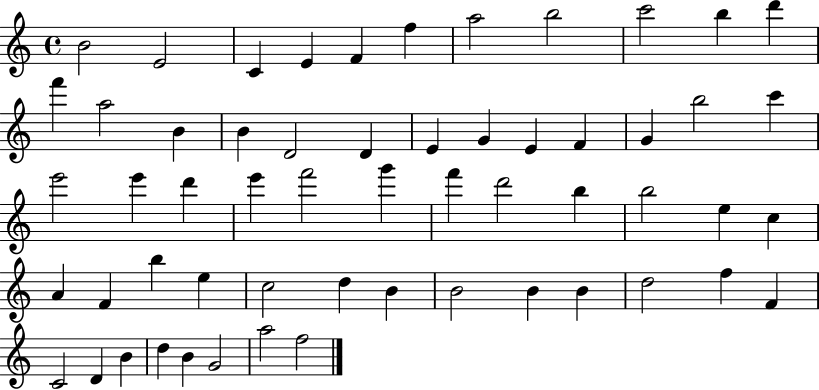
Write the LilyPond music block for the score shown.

{
  \clef treble
  \time 4/4
  \defaultTimeSignature
  \key c \major
  b'2 e'2 | c'4 e'4 f'4 f''4 | a''2 b''2 | c'''2 b''4 d'''4 | \break f'''4 a''2 b'4 | b'4 d'2 d'4 | e'4 g'4 e'4 f'4 | g'4 b''2 c'''4 | \break e'''2 e'''4 d'''4 | e'''4 f'''2 g'''4 | f'''4 d'''2 b''4 | b''2 e''4 c''4 | \break a'4 f'4 b''4 e''4 | c''2 d''4 b'4 | b'2 b'4 b'4 | d''2 f''4 f'4 | \break c'2 d'4 b'4 | d''4 b'4 g'2 | a''2 f''2 | \bar "|."
}